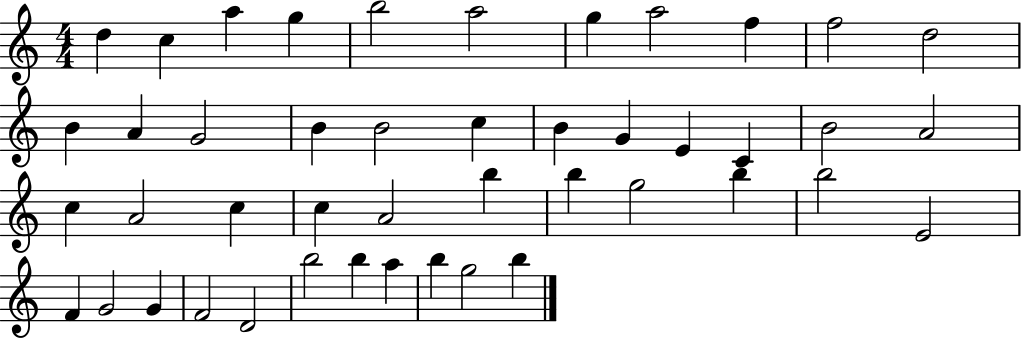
{
  \clef treble
  \numericTimeSignature
  \time 4/4
  \key c \major
  d''4 c''4 a''4 g''4 | b''2 a''2 | g''4 a''2 f''4 | f''2 d''2 | \break b'4 a'4 g'2 | b'4 b'2 c''4 | b'4 g'4 e'4 c'4 | b'2 a'2 | \break c''4 a'2 c''4 | c''4 a'2 b''4 | b''4 g''2 b''4 | b''2 e'2 | \break f'4 g'2 g'4 | f'2 d'2 | b''2 b''4 a''4 | b''4 g''2 b''4 | \break \bar "|."
}